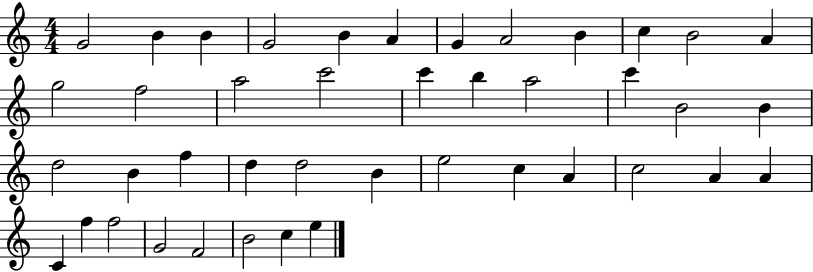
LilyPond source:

{
  \clef treble
  \numericTimeSignature
  \time 4/4
  \key c \major
  g'2 b'4 b'4 | g'2 b'4 a'4 | g'4 a'2 b'4 | c''4 b'2 a'4 | \break g''2 f''2 | a''2 c'''2 | c'''4 b''4 a''2 | c'''4 b'2 b'4 | \break d''2 b'4 f''4 | d''4 d''2 b'4 | e''2 c''4 a'4 | c''2 a'4 a'4 | \break c'4 f''4 f''2 | g'2 f'2 | b'2 c''4 e''4 | \bar "|."
}